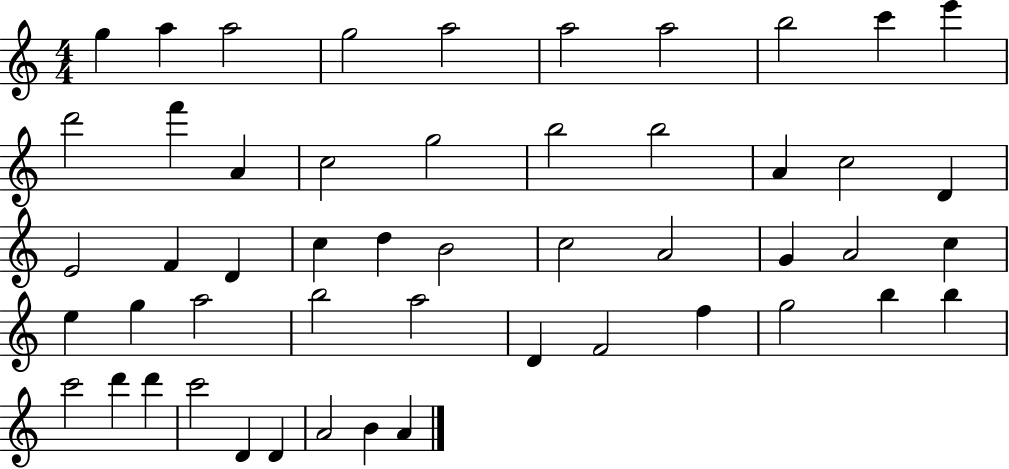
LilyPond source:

{
  \clef treble
  \numericTimeSignature
  \time 4/4
  \key c \major
  g''4 a''4 a''2 | g''2 a''2 | a''2 a''2 | b''2 c'''4 e'''4 | \break d'''2 f'''4 a'4 | c''2 g''2 | b''2 b''2 | a'4 c''2 d'4 | \break e'2 f'4 d'4 | c''4 d''4 b'2 | c''2 a'2 | g'4 a'2 c''4 | \break e''4 g''4 a''2 | b''2 a''2 | d'4 f'2 f''4 | g''2 b''4 b''4 | \break c'''2 d'''4 d'''4 | c'''2 d'4 d'4 | a'2 b'4 a'4 | \bar "|."
}